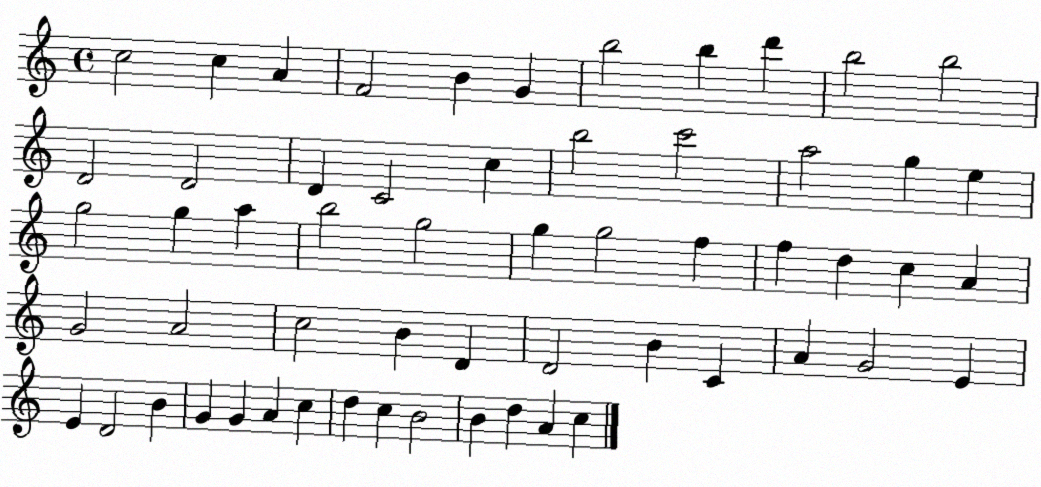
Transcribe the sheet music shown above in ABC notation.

X:1
T:
M:C
L:1/8
K:C
c4 c2 A2 | F4 B2 G2 | b4 b2 d'2 | b4 b4 |
D4 D4 | D2 C4 c2 | b4 c'4 | a4 g2 e2 |
g4 g2 a2 | b4 g4 | g2 g4 f2 | f2 d2 c2 A2 |
G4 A4 | c4 B2 D2 | D4 B2 C2 | A2 G4 E2 |
E2 D4 B2 | G2 G2 A2 c2 | d2 c2 B4 | B2 d2 A2 c2 |]